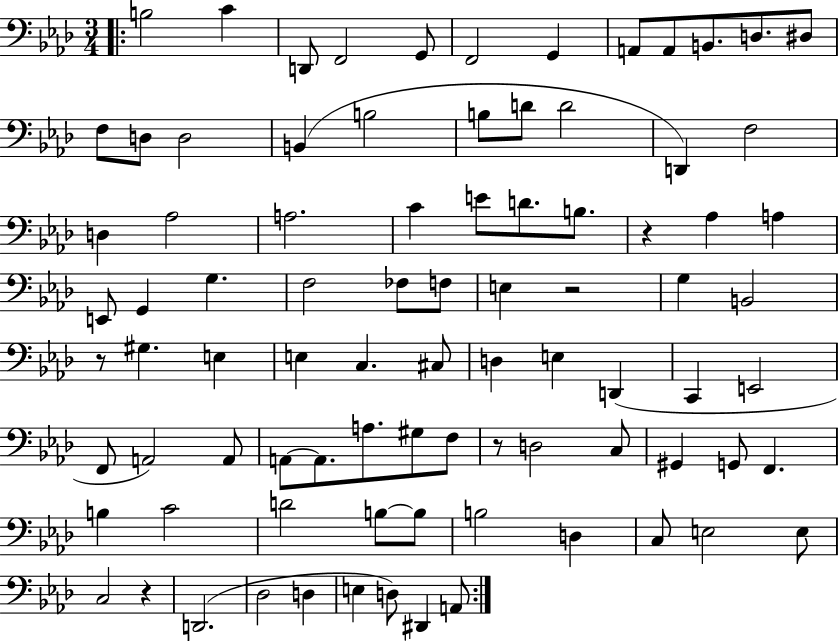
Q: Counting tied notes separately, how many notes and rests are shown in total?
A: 86